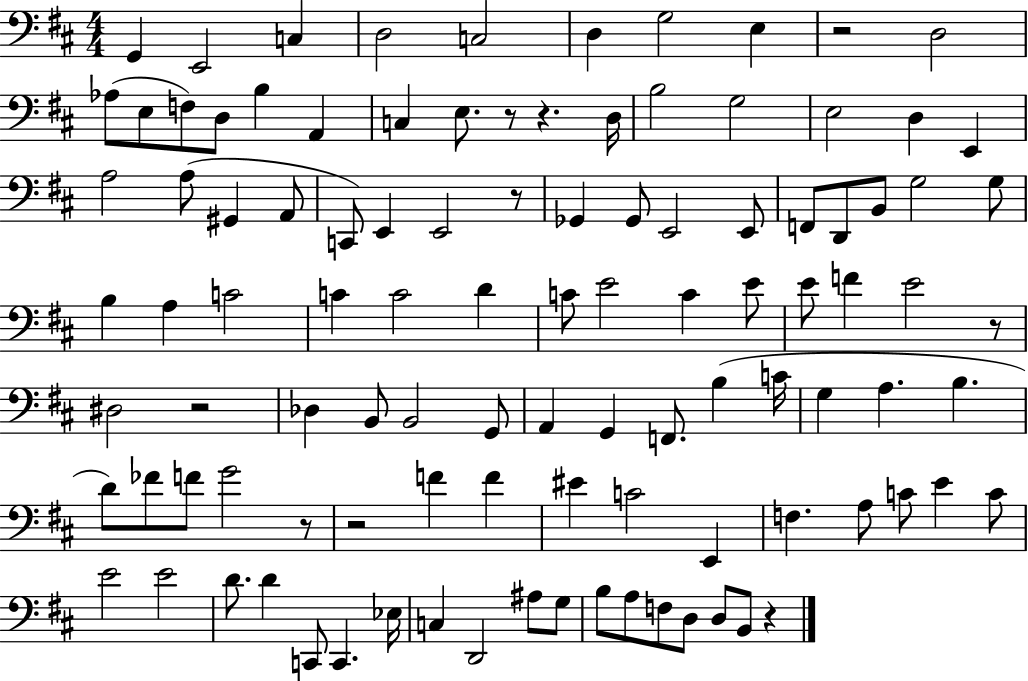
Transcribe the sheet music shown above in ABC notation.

X:1
T:
M:4/4
L:1/8
K:D clef=bass
G,,2 E,,4 =C,2 | D,4 =C,4 | D,2 G,4 E,2 | z4 D,4 |
(_A, E, =F,) D, B,2 =A,,2 | =C,2 E,3/2 z z3 D,/2 | B,4 G,4 | E,4 D,2 E,,2 |
A,4 (A, ^G,,2 A,, | =C,,) E,,2 E,,4 z | _G,,2 _G,, E,,4 E,, | =F,, D,, B,, G,4 G, |
B,2 A,2 =C4 | =C2 =C4 D2 | =C E4 =C2 E | E =F2 E4 z |
^D,4 z4 | _D,2 B,, B,,4 G,, | A,,2 G,,2 =F,,3/2 (B,2 =C/2 | G,2 A,3 B,3 |
D) _F =F G4 z | z4 =F2 =F2 | ^E2 =C4 =E,,2 | =F,3 A, =C E2 =C |
E4 E4 | D3/2 D2 =C,, =C,,3 _E,/2 | =C,2 D,,4 ^A, G, | B, A, =F, D, D, B,, z2 |]